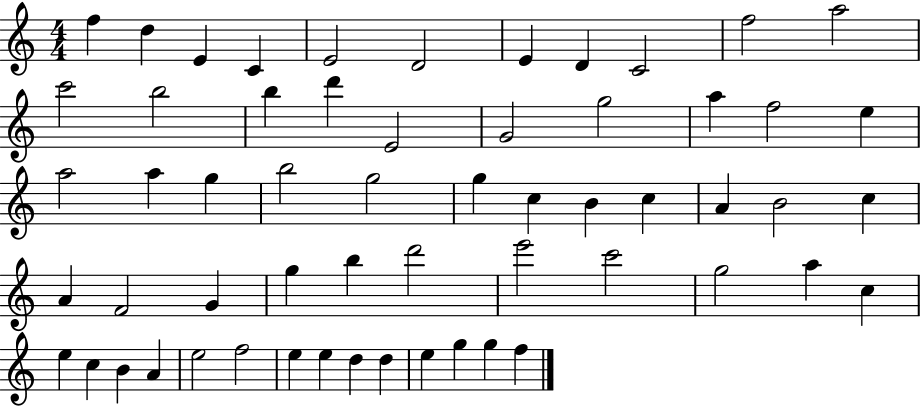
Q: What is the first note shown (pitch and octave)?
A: F5